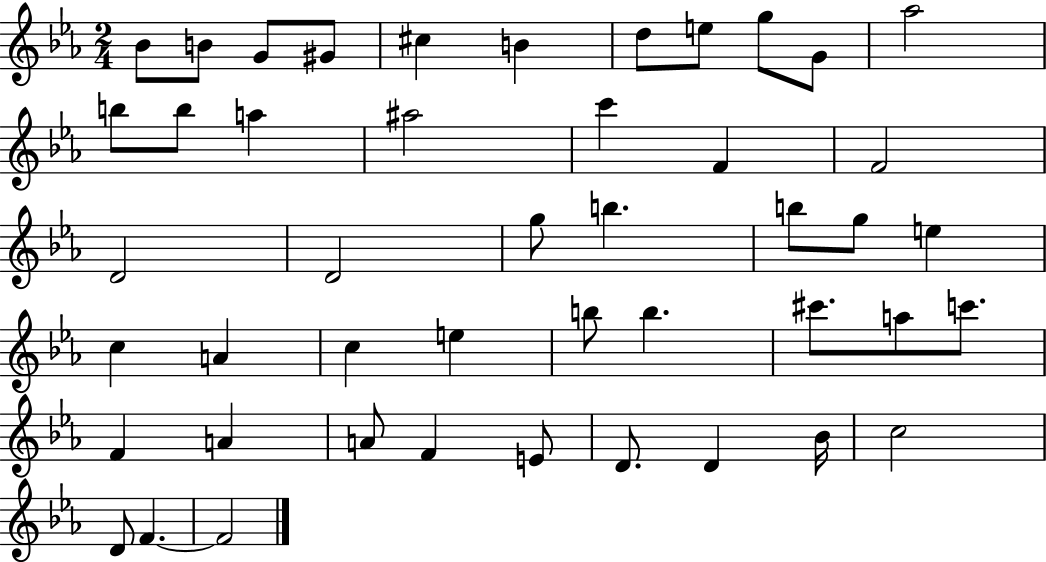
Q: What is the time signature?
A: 2/4